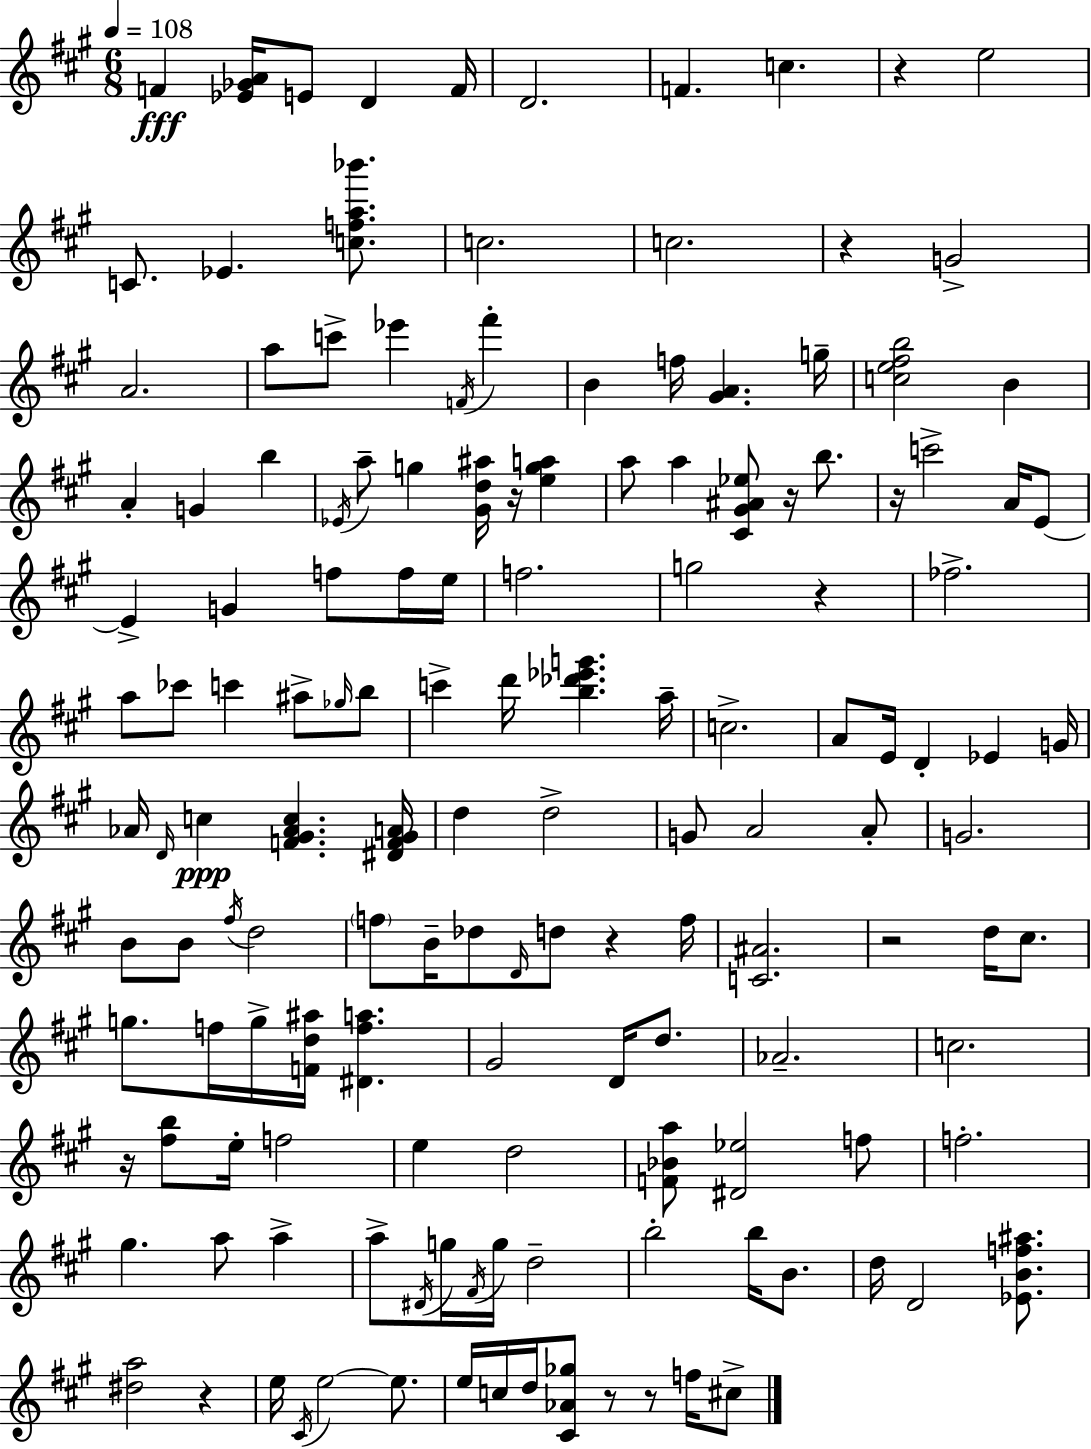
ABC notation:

X:1
T:
M:6/8
L:1/8
Q:1/4=108
K:A
!fff!=F2 [_E_GA]/2 =E D2 =F/2 | D6 | =F3 =c3 | z2 e4 |
=C3/2 _E3 [=c=fa_b']3/2 | =c6 | =c6 | z2 !accent!=G4 |
A6 | a !accent!=c' _e'2 {/=F/2} .^f'2 | B2 =f/2 [GA]3 !tenuto!=g/2 | [=cefb]4 B2 |
.A2 =G2 b2 | {/_E/2} !tenuto!a =g2 [^Gd^a]/2 z/2 [=e=g=a]2 | a a2 [CG^A_e] z/2 b3/2 | z/2 !accent!=c'4 A/2 E- |
!accent!E2 =G2 =f =f/2 e/2 | =f6 | =g4 z2 | !accent!_f6 |
a _c' =c'2 !accent!^a {_g/2} b | !accent!=c'2 d'/2 [b_d'_e'=g']3 !tenuto!a/2 | !accent!=c6 | A E/2 .D2 _E2 =G/2 |
_A/2 {D/2} !ppp!=c2 [=FG_A=c]3 [^D=FG=A]/2 | d2 !accent!d4 | =G A4 .A | =G6 |
B B {/f/2} d4 | =f !tenuto!B/2 _d {=D/2} =d z2 =f/2 | [=C^A]6 | z4 d/2 c3/2 |
=g3/2 =f/2 !accent!=g/2 [=Fd^a]/2 [^D=f=a]3 | G4 D/2 d3/2 | !tenuto!_A6 | =c6 |
z/2 [fb] .e/2 =f4 | e2 d4 | [=F_Ba] [^D_e]4 =f | .=f6 |
g3 a !accent!a2 | !accent!a {/^D/2} =g/2 {/F/2} =g/2 !tenuto!=d4 | .b4 b/2 B3/2 | d/2 D4 [_EB=f^a]3/2 |
[^da]4 z2 | e/2 {/C/2} e4- e3/2 | e/2 =c/2 d/2 [^C_A_g] z z =f/2 !accent!^c |]